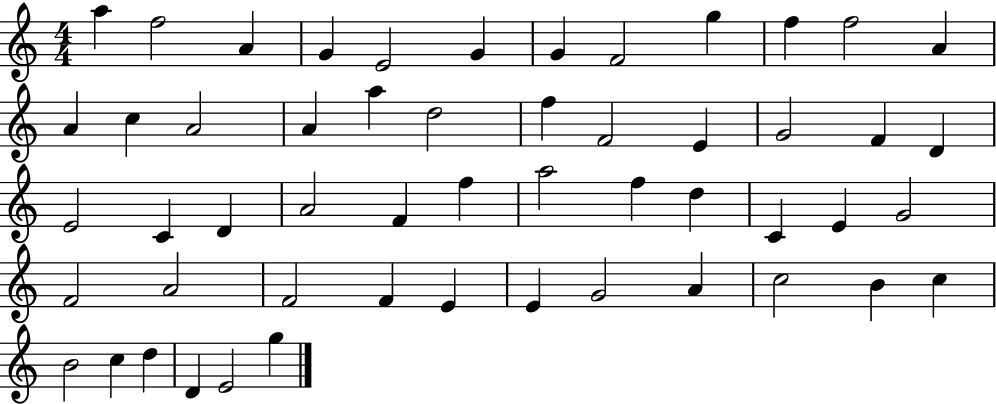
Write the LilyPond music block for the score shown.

{
  \clef treble
  \numericTimeSignature
  \time 4/4
  \key c \major
  a''4 f''2 a'4 | g'4 e'2 g'4 | g'4 f'2 g''4 | f''4 f''2 a'4 | \break a'4 c''4 a'2 | a'4 a''4 d''2 | f''4 f'2 e'4 | g'2 f'4 d'4 | \break e'2 c'4 d'4 | a'2 f'4 f''4 | a''2 f''4 d''4 | c'4 e'4 g'2 | \break f'2 a'2 | f'2 f'4 e'4 | e'4 g'2 a'4 | c''2 b'4 c''4 | \break b'2 c''4 d''4 | d'4 e'2 g''4 | \bar "|."
}